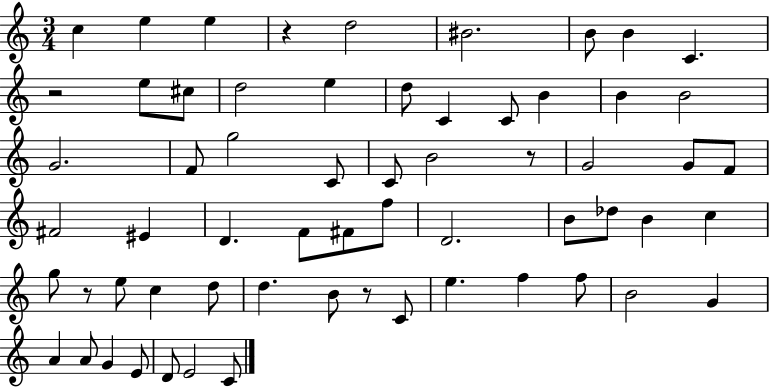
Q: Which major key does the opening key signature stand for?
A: C major